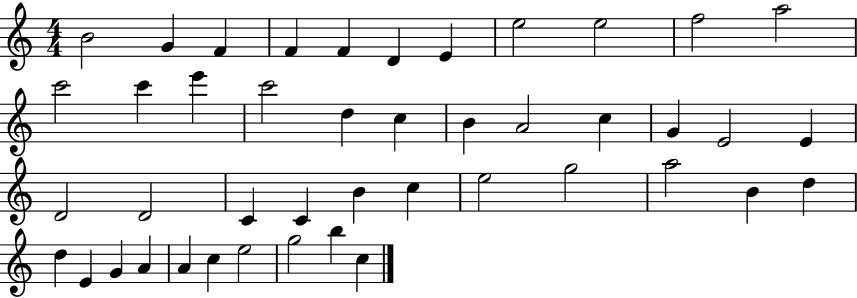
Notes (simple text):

B4/h G4/q F4/q F4/q F4/q D4/q E4/q E5/h E5/h F5/h A5/h C6/h C6/q E6/q C6/h D5/q C5/q B4/q A4/h C5/q G4/q E4/h E4/q D4/h D4/h C4/q C4/q B4/q C5/q E5/h G5/h A5/h B4/q D5/q D5/q E4/q G4/q A4/q A4/q C5/q E5/h G5/h B5/q C5/q